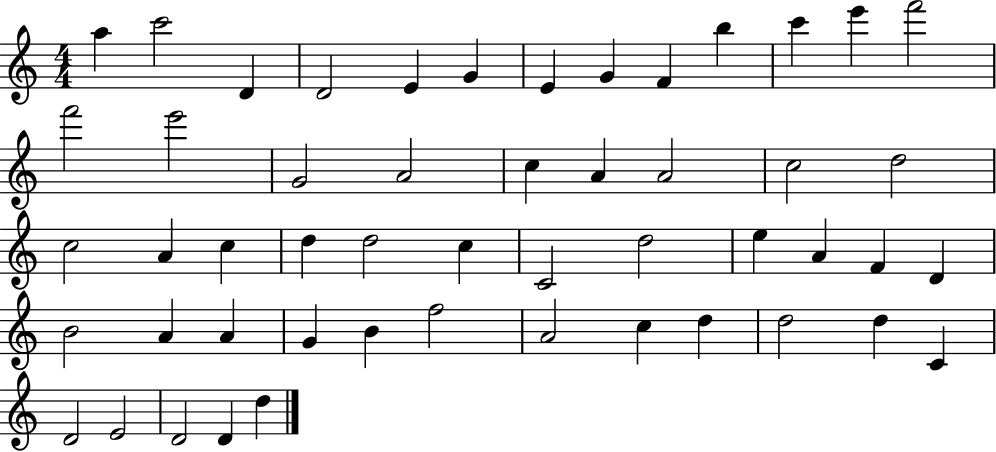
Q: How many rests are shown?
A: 0